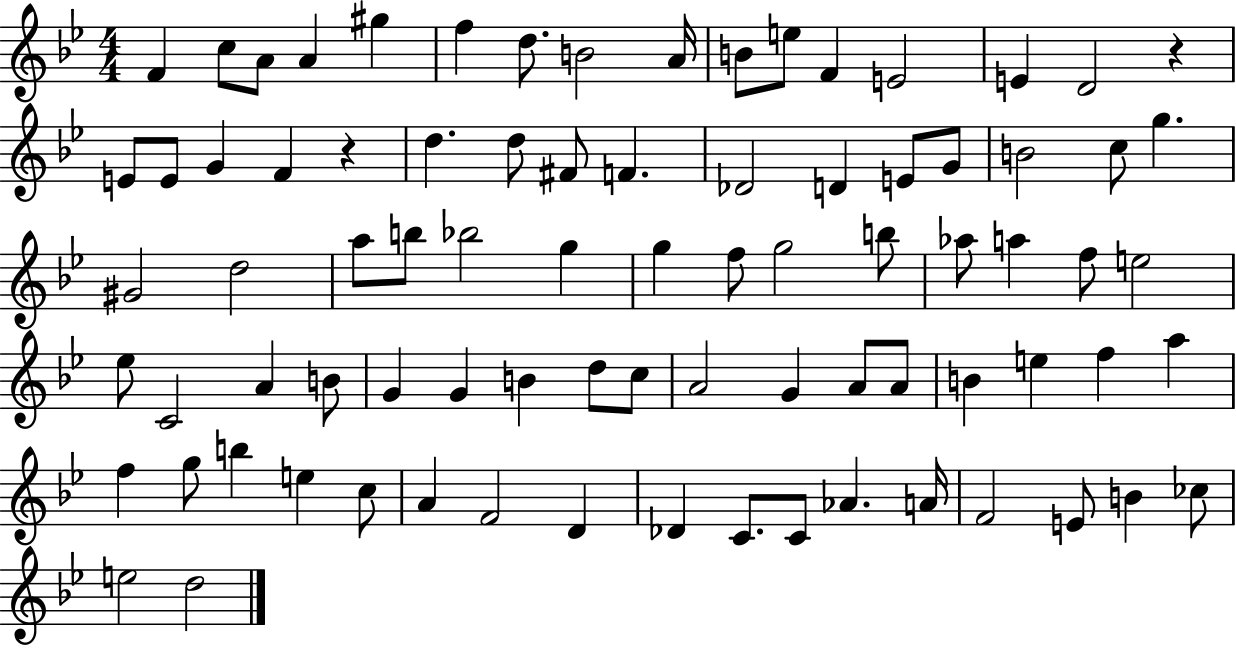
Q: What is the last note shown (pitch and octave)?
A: D5